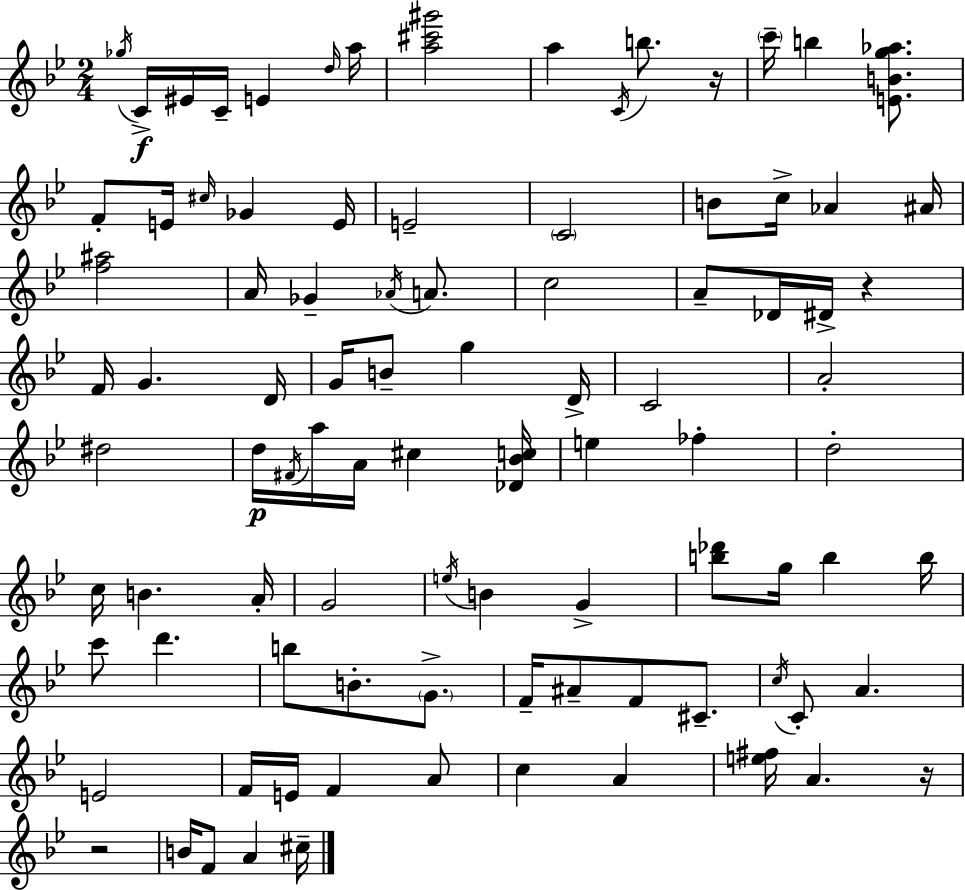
{
  \clef treble
  \numericTimeSignature
  \time 2/4
  \key bes \major
  \acciaccatura { ges''16 }\f c'16-> eis'16 c'16-- e'4 \grace { d''16 } a''16 | <a'' cis''' gis'''>2 | a''4 \acciaccatura { c'16 } b''8. r16 | \parenthesize c'''16-- b''4 <e' b' g'' aes''>8. | \break f'8-. e'16 \grace { cis''16 } ges'4 e'16 | e'2-- | \parenthesize c'2 | b'8 c''16-> aes'4 ais'16 | \break <f'' ais''>2 | a'16 ges'4-- \acciaccatura { aes'16 } a'8. | c''2 | a'8-- des'16 dis'16-> r4 | \break f'16 g'4. d'16 | g'16 b'8-- g''4 d'16-> | c'2 | a'2-. | \break dis''2 | d''16\p \acciaccatura { fis'16 } a''16 a'16 cis''4 <des' bes' c''>16 | e''4 fes''4-. | d''2-. | \break c''16 b'4. a'16-. | g'2 | \acciaccatura { e''16 } b'4 g'4-> | <b'' des'''>8 g''16 b''4 b''16 | \break c'''8 d'''4. | b''8 b'8.-. \parenthesize g'8.-> | f'16-- ais'8-- f'8 cis'8.-- | \acciaccatura { c''16 } c'8-. a'4. | \break e'2 | f'16 e'16 f'4 a'8 | c''4 a'4 | <e'' fis''>16 a'4. r16 | \break r2 | b'16 f'8 a'4 cis''16-- | \bar "|."
}